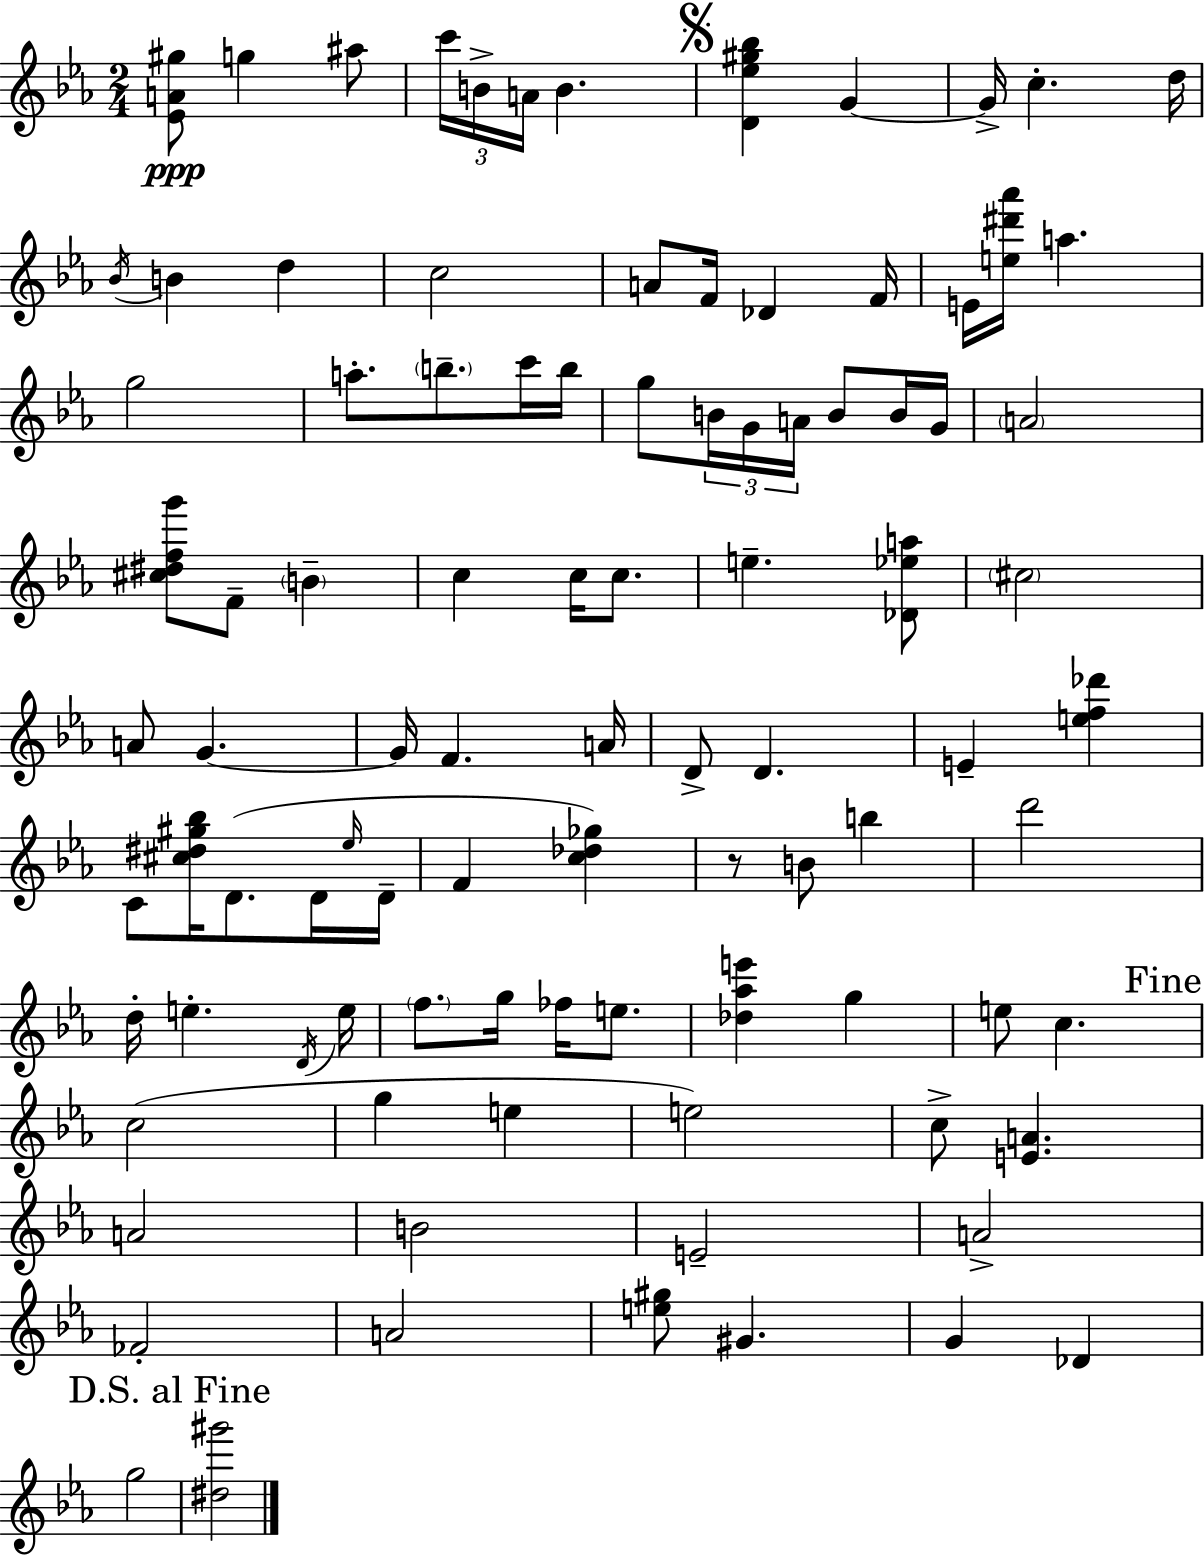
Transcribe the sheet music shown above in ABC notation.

X:1
T:
M:2/4
L:1/8
K:Eb
!ppp![E=A^g] =g2 ^a | (3c'/2 !accent!=B/2 =A/2 =B3 !segno!| [De^gb]2 =G2- | !accent!G/2 .c3 d/2 |
{/B/2} =B2 d2 | c4 | =A F/2 _D2 F/2 | =E/2 [=e^d'a']/2 =a3 |
g4 | .=a3/2 !tenuto!=b3/2 c'/2 =b/2 | g (3=B/2 G/2 =A/2 =B =B/2 G/2 | =A4 |
[^c^dfg'] !tenuto!F !tenuto!=B2 | c2 c/2 c3/2 | !tenuto!=e3 [_D_e=a] | ^c4 |
=A G3- | G/2 F3 =A/2 | !accent!D D3 | !tenuto!=E2 [=ef_d']2 |
C [^c^d^gb]/2 (=D3/2 =D/2 {e/2} !tenuto!=D/2 | F2 [c_d_g]2) | z =B =b2 | d'4 |
.d/2 .=e3 {/D/2} =e/2 | f3/2 g/2 _f/2 =e3/2 | [_da=e']2 g2 | =e c3 "^Fine"|
(c4 | g2 =e2 | =e4) | !accent!c [=E=A]3 |
=A4 | =B4 | !tenuto!=E4 | !accent!=A4 |
._F4 | =A4 | [=e^g] ^G3 | G2 _D2 |
g4 | [^d^g']4 "^D.S. al Fine"|]